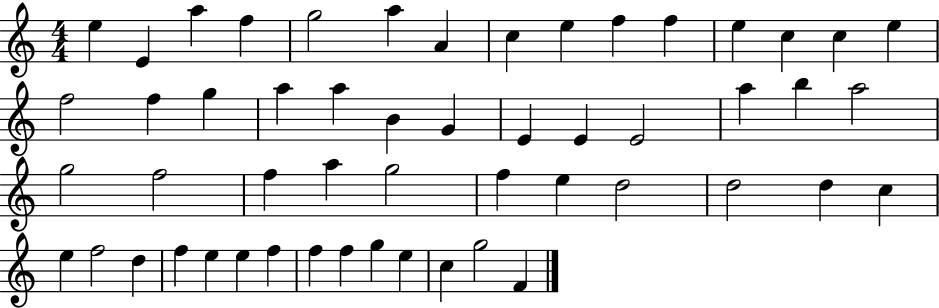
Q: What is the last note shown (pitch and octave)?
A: F4